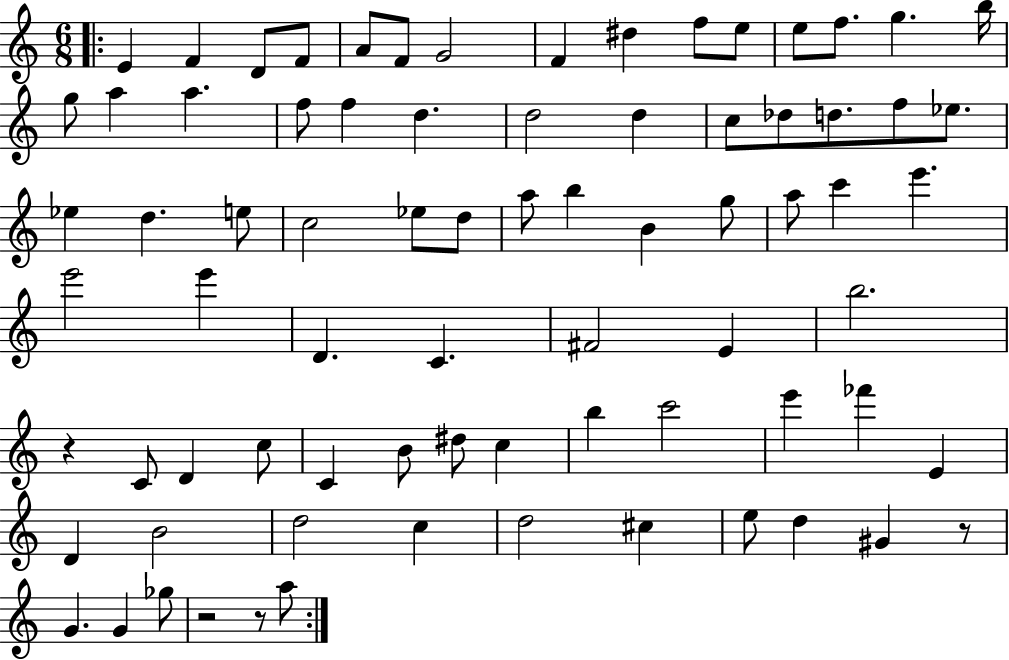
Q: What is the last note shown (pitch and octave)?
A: A5